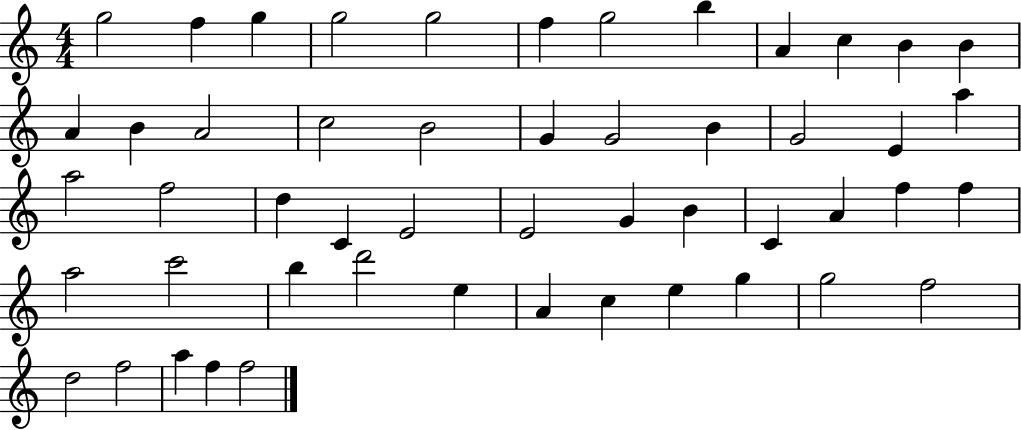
G5/h F5/q G5/q G5/h G5/h F5/q G5/h B5/q A4/q C5/q B4/q B4/q A4/q B4/q A4/h C5/h B4/h G4/q G4/h B4/q G4/h E4/q A5/q A5/h F5/h D5/q C4/q E4/h E4/h G4/q B4/q C4/q A4/q F5/q F5/q A5/h C6/h B5/q D6/h E5/q A4/q C5/q E5/q G5/q G5/h F5/h D5/h F5/h A5/q F5/q F5/h